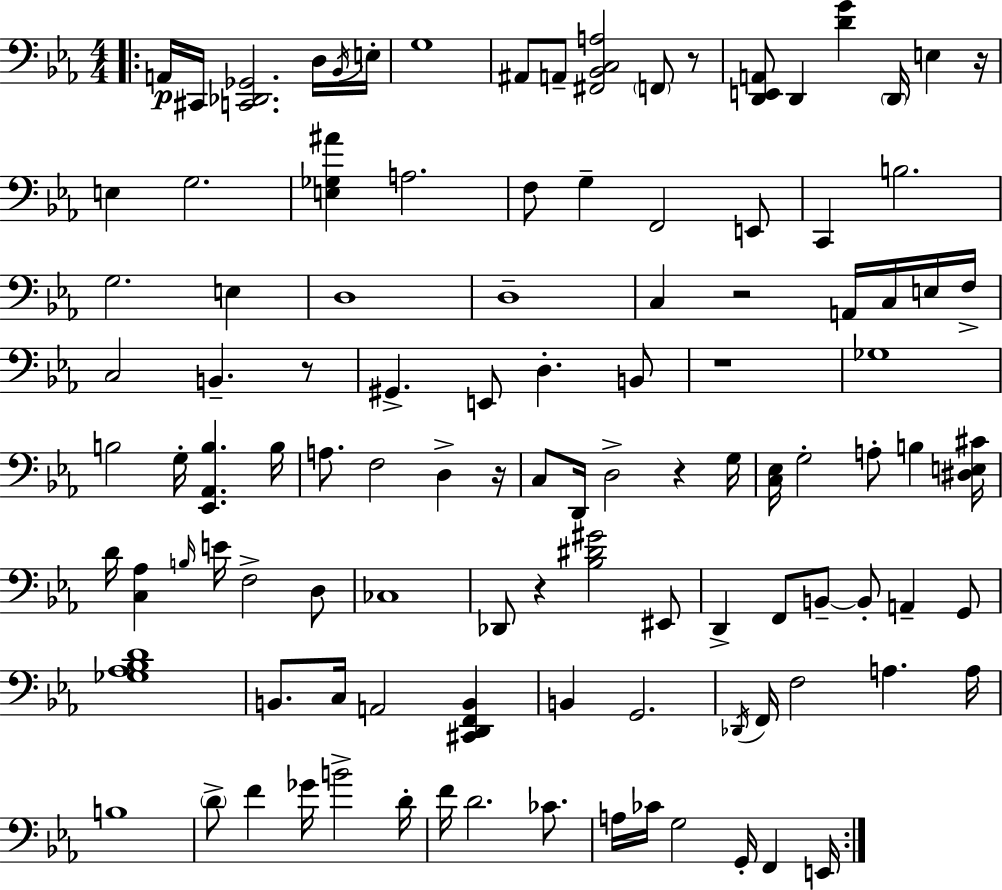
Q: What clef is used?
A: bass